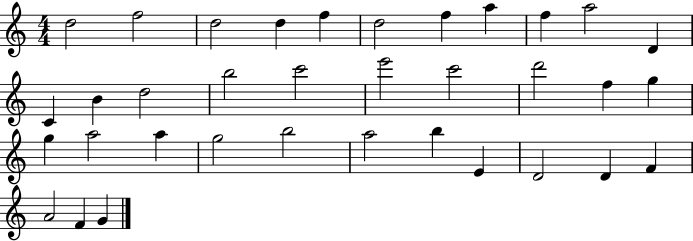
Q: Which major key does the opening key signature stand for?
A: C major